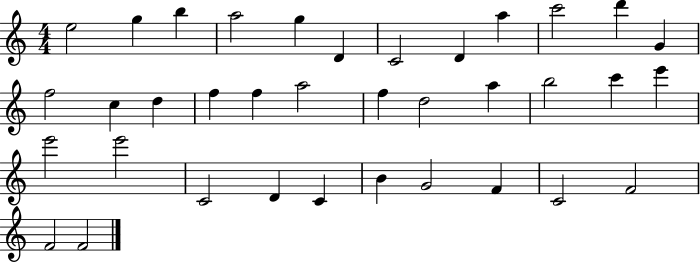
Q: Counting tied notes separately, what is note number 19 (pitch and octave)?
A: F5